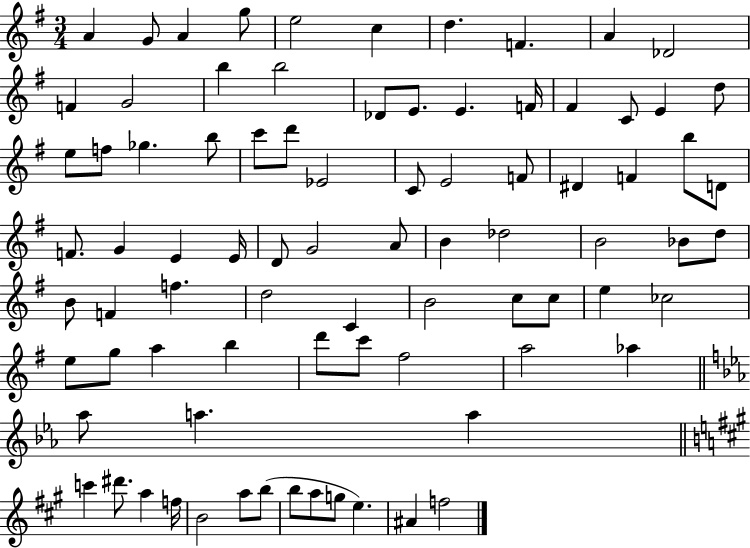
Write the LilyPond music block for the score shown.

{
  \clef treble
  \numericTimeSignature
  \time 3/4
  \key g \major
  a'4 g'8 a'4 g''8 | e''2 c''4 | d''4. f'4. | a'4 des'2 | \break f'4 g'2 | b''4 b''2 | des'8 e'8. e'4. f'16 | fis'4 c'8 e'4 d''8 | \break e''8 f''8 ges''4. b''8 | c'''8 d'''8 ees'2 | c'8 e'2 f'8 | dis'4 f'4 b''8 d'8 | \break f'8. g'4 e'4 e'16 | d'8 g'2 a'8 | b'4 des''2 | b'2 bes'8 d''8 | \break b'8 f'4 f''4. | d''2 c'4 | b'2 c''8 c''8 | e''4 ces''2 | \break e''8 g''8 a''4 b''4 | d'''8 c'''8 fis''2 | a''2 aes''4 | \bar "||" \break \key c \minor aes''8 a''4. a''4 | \bar "||" \break \key a \major c'''4 dis'''8. a''4 f''16 | b'2 a''8 b''8( | b''8 a''8 g''8 e''4.) | ais'4 f''2 | \break \bar "|."
}